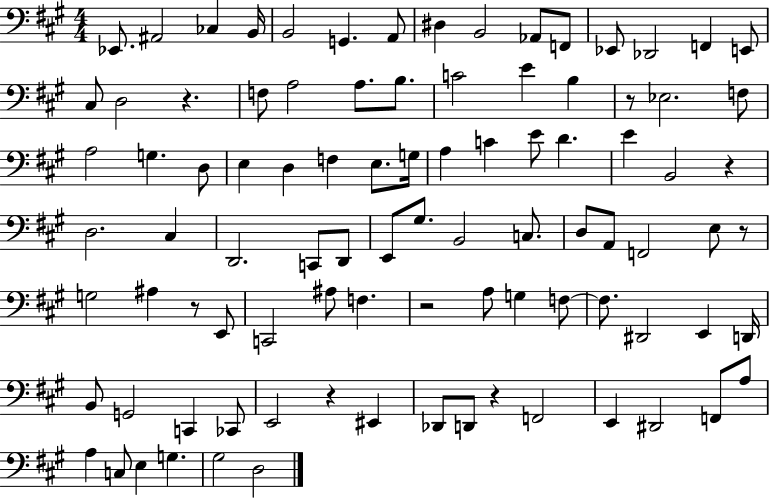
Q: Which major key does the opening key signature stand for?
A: A major